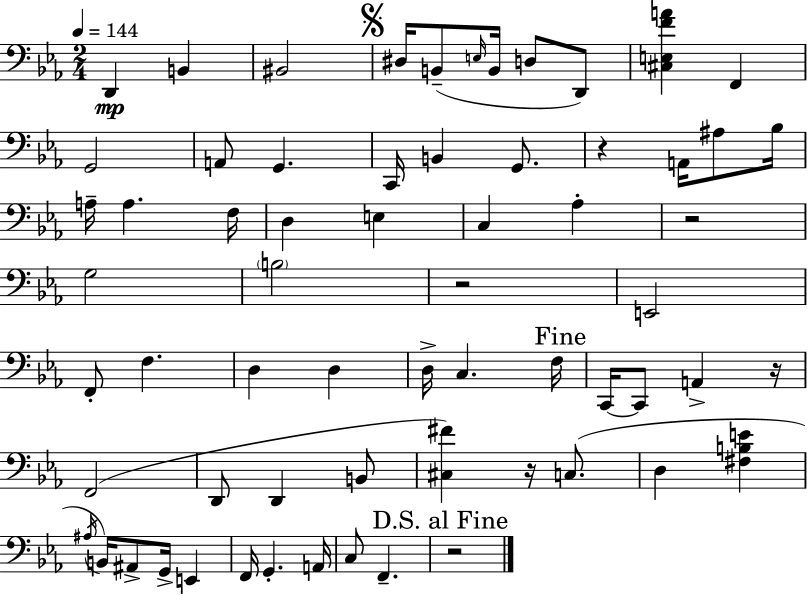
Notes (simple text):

D2/q B2/q B#2/h D#3/s B2/e {E3/s} B2/s D3/e D2/e [C#3,E3,F4,A4]/q F2/q G2/h A2/e G2/q. C2/s B2/q G2/e. R/q A2/s A#3/e Bb3/s A3/s A3/q. F3/s D3/q E3/q C3/q Ab3/q R/h G3/h B3/h R/h E2/h F2/e F3/q. D3/q D3/q D3/s C3/q. F3/s C2/s C2/e A2/q R/s F2/h D2/e D2/q B2/e [C#3,F#4]/q R/s C3/e. D3/q [F#3,B3,E4]/q {A#3/s} B2/s A#2/e G2/s E2/q F2/s G2/q. A2/s C3/e F2/q. R/h